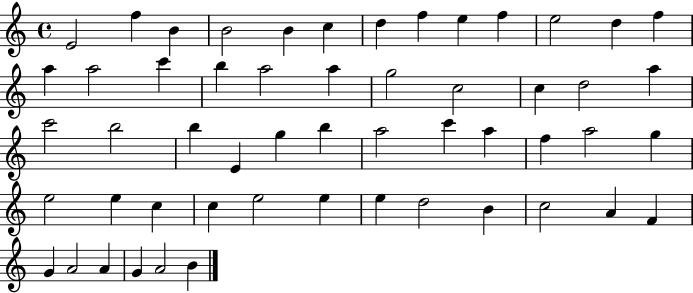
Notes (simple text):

E4/h F5/q B4/q B4/h B4/q C5/q D5/q F5/q E5/q F5/q E5/h D5/q F5/q A5/q A5/h C6/q B5/q A5/h A5/q G5/h C5/h C5/q D5/h A5/q C6/h B5/h B5/q E4/q G5/q B5/q A5/h C6/q A5/q F5/q A5/h G5/q E5/h E5/q C5/q C5/q E5/h E5/q E5/q D5/h B4/q C5/h A4/q F4/q G4/q A4/h A4/q G4/q A4/h B4/q